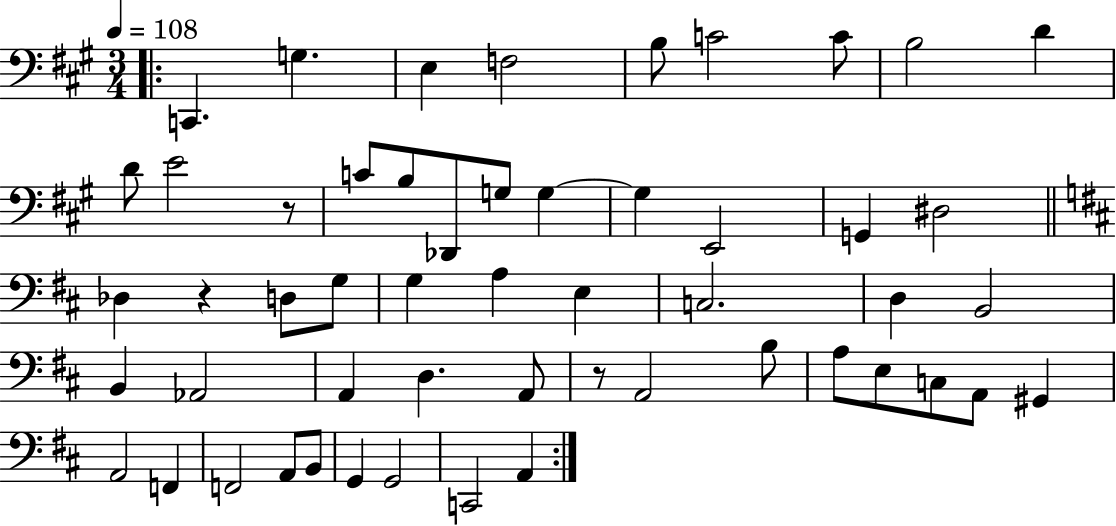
C2/q. G3/q. E3/q F3/h B3/e C4/h C4/e B3/h D4/q D4/e E4/h R/e C4/e B3/e Db2/e G3/e G3/q G3/q E2/h G2/q D#3/h Db3/q R/q D3/e G3/e G3/q A3/q E3/q C3/h. D3/q B2/h B2/q Ab2/h A2/q D3/q. A2/e R/e A2/h B3/e A3/e E3/e C3/e A2/e G#2/q A2/h F2/q F2/h A2/e B2/e G2/q G2/h C2/h A2/q